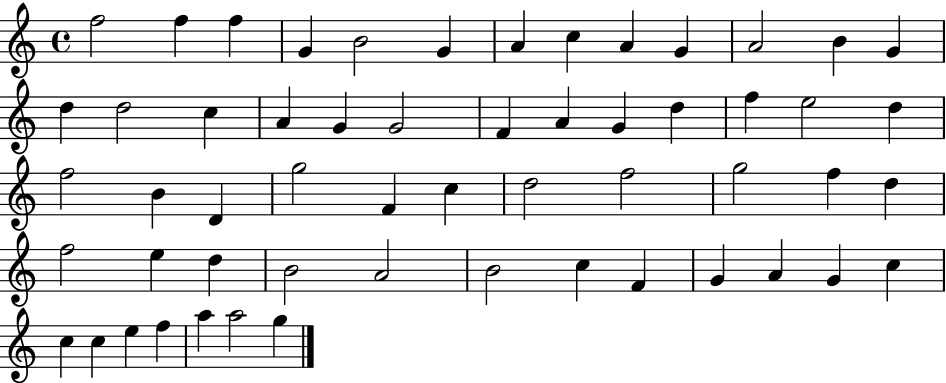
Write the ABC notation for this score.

X:1
T:
M:C
L:1/8
K:C
f4 f2 f2 | G2 B4 G2 | A2 c2 A2 G2 | A4 B2 G2 |
d2 d4 c2 | A2 G2 G4 | F2 A2 G2 d2 | f2 e4 d2 |
f4 B2 D2 | g4 F2 c2 | d4 f4 | g4 f2 d2 |
f4 e2 d2 | B4 A4 | B4 c2 F2 | G2 A2 G2 c2 |
c2 c2 e2 f2 | a2 a4 g2 |]